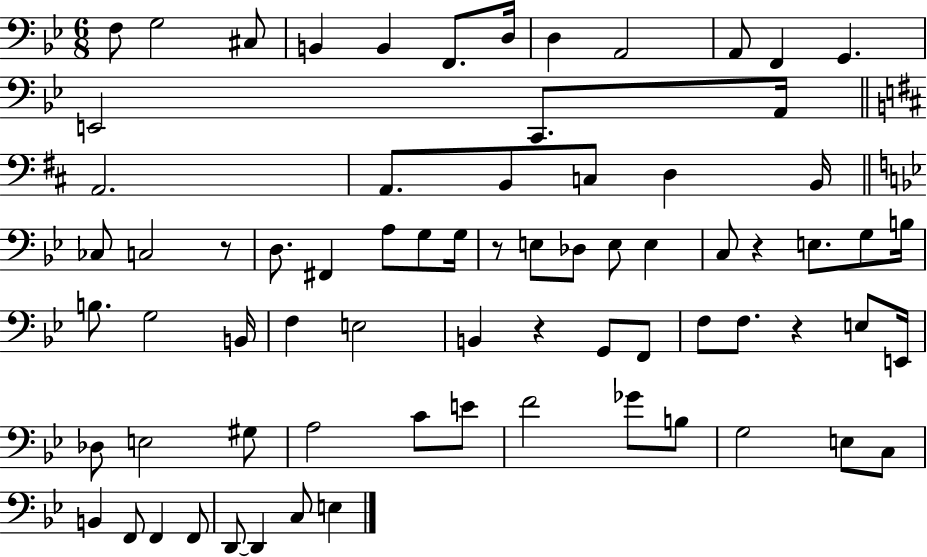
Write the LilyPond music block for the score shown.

{
  \clef bass
  \numericTimeSignature
  \time 6/8
  \key bes \major
  f8 g2 cis8 | b,4 b,4 f,8. d16 | d4 a,2 | a,8 f,4 g,4. | \break e,2 c,8. a,16 | \bar "||" \break \key b \minor a,2. | a,8. b,8 c8 d4 b,16 | \bar "||" \break \key bes \major ces8 c2 r8 | d8. fis,4 a8 g8 g16 | r8 e8 des8 e8 e4 | c8 r4 e8. g8 b16 | \break b8. g2 b,16 | f4 e2 | b,4 r4 g,8 f,8 | f8 f8. r4 e8 e,16 | \break des8 e2 gis8 | a2 c'8 e'8 | f'2 ges'8 b8 | g2 e8 c8 | \break b,4 f,8 f,4 f,8 | d,8~ d,4 c8 e4 | \bar "|."
}